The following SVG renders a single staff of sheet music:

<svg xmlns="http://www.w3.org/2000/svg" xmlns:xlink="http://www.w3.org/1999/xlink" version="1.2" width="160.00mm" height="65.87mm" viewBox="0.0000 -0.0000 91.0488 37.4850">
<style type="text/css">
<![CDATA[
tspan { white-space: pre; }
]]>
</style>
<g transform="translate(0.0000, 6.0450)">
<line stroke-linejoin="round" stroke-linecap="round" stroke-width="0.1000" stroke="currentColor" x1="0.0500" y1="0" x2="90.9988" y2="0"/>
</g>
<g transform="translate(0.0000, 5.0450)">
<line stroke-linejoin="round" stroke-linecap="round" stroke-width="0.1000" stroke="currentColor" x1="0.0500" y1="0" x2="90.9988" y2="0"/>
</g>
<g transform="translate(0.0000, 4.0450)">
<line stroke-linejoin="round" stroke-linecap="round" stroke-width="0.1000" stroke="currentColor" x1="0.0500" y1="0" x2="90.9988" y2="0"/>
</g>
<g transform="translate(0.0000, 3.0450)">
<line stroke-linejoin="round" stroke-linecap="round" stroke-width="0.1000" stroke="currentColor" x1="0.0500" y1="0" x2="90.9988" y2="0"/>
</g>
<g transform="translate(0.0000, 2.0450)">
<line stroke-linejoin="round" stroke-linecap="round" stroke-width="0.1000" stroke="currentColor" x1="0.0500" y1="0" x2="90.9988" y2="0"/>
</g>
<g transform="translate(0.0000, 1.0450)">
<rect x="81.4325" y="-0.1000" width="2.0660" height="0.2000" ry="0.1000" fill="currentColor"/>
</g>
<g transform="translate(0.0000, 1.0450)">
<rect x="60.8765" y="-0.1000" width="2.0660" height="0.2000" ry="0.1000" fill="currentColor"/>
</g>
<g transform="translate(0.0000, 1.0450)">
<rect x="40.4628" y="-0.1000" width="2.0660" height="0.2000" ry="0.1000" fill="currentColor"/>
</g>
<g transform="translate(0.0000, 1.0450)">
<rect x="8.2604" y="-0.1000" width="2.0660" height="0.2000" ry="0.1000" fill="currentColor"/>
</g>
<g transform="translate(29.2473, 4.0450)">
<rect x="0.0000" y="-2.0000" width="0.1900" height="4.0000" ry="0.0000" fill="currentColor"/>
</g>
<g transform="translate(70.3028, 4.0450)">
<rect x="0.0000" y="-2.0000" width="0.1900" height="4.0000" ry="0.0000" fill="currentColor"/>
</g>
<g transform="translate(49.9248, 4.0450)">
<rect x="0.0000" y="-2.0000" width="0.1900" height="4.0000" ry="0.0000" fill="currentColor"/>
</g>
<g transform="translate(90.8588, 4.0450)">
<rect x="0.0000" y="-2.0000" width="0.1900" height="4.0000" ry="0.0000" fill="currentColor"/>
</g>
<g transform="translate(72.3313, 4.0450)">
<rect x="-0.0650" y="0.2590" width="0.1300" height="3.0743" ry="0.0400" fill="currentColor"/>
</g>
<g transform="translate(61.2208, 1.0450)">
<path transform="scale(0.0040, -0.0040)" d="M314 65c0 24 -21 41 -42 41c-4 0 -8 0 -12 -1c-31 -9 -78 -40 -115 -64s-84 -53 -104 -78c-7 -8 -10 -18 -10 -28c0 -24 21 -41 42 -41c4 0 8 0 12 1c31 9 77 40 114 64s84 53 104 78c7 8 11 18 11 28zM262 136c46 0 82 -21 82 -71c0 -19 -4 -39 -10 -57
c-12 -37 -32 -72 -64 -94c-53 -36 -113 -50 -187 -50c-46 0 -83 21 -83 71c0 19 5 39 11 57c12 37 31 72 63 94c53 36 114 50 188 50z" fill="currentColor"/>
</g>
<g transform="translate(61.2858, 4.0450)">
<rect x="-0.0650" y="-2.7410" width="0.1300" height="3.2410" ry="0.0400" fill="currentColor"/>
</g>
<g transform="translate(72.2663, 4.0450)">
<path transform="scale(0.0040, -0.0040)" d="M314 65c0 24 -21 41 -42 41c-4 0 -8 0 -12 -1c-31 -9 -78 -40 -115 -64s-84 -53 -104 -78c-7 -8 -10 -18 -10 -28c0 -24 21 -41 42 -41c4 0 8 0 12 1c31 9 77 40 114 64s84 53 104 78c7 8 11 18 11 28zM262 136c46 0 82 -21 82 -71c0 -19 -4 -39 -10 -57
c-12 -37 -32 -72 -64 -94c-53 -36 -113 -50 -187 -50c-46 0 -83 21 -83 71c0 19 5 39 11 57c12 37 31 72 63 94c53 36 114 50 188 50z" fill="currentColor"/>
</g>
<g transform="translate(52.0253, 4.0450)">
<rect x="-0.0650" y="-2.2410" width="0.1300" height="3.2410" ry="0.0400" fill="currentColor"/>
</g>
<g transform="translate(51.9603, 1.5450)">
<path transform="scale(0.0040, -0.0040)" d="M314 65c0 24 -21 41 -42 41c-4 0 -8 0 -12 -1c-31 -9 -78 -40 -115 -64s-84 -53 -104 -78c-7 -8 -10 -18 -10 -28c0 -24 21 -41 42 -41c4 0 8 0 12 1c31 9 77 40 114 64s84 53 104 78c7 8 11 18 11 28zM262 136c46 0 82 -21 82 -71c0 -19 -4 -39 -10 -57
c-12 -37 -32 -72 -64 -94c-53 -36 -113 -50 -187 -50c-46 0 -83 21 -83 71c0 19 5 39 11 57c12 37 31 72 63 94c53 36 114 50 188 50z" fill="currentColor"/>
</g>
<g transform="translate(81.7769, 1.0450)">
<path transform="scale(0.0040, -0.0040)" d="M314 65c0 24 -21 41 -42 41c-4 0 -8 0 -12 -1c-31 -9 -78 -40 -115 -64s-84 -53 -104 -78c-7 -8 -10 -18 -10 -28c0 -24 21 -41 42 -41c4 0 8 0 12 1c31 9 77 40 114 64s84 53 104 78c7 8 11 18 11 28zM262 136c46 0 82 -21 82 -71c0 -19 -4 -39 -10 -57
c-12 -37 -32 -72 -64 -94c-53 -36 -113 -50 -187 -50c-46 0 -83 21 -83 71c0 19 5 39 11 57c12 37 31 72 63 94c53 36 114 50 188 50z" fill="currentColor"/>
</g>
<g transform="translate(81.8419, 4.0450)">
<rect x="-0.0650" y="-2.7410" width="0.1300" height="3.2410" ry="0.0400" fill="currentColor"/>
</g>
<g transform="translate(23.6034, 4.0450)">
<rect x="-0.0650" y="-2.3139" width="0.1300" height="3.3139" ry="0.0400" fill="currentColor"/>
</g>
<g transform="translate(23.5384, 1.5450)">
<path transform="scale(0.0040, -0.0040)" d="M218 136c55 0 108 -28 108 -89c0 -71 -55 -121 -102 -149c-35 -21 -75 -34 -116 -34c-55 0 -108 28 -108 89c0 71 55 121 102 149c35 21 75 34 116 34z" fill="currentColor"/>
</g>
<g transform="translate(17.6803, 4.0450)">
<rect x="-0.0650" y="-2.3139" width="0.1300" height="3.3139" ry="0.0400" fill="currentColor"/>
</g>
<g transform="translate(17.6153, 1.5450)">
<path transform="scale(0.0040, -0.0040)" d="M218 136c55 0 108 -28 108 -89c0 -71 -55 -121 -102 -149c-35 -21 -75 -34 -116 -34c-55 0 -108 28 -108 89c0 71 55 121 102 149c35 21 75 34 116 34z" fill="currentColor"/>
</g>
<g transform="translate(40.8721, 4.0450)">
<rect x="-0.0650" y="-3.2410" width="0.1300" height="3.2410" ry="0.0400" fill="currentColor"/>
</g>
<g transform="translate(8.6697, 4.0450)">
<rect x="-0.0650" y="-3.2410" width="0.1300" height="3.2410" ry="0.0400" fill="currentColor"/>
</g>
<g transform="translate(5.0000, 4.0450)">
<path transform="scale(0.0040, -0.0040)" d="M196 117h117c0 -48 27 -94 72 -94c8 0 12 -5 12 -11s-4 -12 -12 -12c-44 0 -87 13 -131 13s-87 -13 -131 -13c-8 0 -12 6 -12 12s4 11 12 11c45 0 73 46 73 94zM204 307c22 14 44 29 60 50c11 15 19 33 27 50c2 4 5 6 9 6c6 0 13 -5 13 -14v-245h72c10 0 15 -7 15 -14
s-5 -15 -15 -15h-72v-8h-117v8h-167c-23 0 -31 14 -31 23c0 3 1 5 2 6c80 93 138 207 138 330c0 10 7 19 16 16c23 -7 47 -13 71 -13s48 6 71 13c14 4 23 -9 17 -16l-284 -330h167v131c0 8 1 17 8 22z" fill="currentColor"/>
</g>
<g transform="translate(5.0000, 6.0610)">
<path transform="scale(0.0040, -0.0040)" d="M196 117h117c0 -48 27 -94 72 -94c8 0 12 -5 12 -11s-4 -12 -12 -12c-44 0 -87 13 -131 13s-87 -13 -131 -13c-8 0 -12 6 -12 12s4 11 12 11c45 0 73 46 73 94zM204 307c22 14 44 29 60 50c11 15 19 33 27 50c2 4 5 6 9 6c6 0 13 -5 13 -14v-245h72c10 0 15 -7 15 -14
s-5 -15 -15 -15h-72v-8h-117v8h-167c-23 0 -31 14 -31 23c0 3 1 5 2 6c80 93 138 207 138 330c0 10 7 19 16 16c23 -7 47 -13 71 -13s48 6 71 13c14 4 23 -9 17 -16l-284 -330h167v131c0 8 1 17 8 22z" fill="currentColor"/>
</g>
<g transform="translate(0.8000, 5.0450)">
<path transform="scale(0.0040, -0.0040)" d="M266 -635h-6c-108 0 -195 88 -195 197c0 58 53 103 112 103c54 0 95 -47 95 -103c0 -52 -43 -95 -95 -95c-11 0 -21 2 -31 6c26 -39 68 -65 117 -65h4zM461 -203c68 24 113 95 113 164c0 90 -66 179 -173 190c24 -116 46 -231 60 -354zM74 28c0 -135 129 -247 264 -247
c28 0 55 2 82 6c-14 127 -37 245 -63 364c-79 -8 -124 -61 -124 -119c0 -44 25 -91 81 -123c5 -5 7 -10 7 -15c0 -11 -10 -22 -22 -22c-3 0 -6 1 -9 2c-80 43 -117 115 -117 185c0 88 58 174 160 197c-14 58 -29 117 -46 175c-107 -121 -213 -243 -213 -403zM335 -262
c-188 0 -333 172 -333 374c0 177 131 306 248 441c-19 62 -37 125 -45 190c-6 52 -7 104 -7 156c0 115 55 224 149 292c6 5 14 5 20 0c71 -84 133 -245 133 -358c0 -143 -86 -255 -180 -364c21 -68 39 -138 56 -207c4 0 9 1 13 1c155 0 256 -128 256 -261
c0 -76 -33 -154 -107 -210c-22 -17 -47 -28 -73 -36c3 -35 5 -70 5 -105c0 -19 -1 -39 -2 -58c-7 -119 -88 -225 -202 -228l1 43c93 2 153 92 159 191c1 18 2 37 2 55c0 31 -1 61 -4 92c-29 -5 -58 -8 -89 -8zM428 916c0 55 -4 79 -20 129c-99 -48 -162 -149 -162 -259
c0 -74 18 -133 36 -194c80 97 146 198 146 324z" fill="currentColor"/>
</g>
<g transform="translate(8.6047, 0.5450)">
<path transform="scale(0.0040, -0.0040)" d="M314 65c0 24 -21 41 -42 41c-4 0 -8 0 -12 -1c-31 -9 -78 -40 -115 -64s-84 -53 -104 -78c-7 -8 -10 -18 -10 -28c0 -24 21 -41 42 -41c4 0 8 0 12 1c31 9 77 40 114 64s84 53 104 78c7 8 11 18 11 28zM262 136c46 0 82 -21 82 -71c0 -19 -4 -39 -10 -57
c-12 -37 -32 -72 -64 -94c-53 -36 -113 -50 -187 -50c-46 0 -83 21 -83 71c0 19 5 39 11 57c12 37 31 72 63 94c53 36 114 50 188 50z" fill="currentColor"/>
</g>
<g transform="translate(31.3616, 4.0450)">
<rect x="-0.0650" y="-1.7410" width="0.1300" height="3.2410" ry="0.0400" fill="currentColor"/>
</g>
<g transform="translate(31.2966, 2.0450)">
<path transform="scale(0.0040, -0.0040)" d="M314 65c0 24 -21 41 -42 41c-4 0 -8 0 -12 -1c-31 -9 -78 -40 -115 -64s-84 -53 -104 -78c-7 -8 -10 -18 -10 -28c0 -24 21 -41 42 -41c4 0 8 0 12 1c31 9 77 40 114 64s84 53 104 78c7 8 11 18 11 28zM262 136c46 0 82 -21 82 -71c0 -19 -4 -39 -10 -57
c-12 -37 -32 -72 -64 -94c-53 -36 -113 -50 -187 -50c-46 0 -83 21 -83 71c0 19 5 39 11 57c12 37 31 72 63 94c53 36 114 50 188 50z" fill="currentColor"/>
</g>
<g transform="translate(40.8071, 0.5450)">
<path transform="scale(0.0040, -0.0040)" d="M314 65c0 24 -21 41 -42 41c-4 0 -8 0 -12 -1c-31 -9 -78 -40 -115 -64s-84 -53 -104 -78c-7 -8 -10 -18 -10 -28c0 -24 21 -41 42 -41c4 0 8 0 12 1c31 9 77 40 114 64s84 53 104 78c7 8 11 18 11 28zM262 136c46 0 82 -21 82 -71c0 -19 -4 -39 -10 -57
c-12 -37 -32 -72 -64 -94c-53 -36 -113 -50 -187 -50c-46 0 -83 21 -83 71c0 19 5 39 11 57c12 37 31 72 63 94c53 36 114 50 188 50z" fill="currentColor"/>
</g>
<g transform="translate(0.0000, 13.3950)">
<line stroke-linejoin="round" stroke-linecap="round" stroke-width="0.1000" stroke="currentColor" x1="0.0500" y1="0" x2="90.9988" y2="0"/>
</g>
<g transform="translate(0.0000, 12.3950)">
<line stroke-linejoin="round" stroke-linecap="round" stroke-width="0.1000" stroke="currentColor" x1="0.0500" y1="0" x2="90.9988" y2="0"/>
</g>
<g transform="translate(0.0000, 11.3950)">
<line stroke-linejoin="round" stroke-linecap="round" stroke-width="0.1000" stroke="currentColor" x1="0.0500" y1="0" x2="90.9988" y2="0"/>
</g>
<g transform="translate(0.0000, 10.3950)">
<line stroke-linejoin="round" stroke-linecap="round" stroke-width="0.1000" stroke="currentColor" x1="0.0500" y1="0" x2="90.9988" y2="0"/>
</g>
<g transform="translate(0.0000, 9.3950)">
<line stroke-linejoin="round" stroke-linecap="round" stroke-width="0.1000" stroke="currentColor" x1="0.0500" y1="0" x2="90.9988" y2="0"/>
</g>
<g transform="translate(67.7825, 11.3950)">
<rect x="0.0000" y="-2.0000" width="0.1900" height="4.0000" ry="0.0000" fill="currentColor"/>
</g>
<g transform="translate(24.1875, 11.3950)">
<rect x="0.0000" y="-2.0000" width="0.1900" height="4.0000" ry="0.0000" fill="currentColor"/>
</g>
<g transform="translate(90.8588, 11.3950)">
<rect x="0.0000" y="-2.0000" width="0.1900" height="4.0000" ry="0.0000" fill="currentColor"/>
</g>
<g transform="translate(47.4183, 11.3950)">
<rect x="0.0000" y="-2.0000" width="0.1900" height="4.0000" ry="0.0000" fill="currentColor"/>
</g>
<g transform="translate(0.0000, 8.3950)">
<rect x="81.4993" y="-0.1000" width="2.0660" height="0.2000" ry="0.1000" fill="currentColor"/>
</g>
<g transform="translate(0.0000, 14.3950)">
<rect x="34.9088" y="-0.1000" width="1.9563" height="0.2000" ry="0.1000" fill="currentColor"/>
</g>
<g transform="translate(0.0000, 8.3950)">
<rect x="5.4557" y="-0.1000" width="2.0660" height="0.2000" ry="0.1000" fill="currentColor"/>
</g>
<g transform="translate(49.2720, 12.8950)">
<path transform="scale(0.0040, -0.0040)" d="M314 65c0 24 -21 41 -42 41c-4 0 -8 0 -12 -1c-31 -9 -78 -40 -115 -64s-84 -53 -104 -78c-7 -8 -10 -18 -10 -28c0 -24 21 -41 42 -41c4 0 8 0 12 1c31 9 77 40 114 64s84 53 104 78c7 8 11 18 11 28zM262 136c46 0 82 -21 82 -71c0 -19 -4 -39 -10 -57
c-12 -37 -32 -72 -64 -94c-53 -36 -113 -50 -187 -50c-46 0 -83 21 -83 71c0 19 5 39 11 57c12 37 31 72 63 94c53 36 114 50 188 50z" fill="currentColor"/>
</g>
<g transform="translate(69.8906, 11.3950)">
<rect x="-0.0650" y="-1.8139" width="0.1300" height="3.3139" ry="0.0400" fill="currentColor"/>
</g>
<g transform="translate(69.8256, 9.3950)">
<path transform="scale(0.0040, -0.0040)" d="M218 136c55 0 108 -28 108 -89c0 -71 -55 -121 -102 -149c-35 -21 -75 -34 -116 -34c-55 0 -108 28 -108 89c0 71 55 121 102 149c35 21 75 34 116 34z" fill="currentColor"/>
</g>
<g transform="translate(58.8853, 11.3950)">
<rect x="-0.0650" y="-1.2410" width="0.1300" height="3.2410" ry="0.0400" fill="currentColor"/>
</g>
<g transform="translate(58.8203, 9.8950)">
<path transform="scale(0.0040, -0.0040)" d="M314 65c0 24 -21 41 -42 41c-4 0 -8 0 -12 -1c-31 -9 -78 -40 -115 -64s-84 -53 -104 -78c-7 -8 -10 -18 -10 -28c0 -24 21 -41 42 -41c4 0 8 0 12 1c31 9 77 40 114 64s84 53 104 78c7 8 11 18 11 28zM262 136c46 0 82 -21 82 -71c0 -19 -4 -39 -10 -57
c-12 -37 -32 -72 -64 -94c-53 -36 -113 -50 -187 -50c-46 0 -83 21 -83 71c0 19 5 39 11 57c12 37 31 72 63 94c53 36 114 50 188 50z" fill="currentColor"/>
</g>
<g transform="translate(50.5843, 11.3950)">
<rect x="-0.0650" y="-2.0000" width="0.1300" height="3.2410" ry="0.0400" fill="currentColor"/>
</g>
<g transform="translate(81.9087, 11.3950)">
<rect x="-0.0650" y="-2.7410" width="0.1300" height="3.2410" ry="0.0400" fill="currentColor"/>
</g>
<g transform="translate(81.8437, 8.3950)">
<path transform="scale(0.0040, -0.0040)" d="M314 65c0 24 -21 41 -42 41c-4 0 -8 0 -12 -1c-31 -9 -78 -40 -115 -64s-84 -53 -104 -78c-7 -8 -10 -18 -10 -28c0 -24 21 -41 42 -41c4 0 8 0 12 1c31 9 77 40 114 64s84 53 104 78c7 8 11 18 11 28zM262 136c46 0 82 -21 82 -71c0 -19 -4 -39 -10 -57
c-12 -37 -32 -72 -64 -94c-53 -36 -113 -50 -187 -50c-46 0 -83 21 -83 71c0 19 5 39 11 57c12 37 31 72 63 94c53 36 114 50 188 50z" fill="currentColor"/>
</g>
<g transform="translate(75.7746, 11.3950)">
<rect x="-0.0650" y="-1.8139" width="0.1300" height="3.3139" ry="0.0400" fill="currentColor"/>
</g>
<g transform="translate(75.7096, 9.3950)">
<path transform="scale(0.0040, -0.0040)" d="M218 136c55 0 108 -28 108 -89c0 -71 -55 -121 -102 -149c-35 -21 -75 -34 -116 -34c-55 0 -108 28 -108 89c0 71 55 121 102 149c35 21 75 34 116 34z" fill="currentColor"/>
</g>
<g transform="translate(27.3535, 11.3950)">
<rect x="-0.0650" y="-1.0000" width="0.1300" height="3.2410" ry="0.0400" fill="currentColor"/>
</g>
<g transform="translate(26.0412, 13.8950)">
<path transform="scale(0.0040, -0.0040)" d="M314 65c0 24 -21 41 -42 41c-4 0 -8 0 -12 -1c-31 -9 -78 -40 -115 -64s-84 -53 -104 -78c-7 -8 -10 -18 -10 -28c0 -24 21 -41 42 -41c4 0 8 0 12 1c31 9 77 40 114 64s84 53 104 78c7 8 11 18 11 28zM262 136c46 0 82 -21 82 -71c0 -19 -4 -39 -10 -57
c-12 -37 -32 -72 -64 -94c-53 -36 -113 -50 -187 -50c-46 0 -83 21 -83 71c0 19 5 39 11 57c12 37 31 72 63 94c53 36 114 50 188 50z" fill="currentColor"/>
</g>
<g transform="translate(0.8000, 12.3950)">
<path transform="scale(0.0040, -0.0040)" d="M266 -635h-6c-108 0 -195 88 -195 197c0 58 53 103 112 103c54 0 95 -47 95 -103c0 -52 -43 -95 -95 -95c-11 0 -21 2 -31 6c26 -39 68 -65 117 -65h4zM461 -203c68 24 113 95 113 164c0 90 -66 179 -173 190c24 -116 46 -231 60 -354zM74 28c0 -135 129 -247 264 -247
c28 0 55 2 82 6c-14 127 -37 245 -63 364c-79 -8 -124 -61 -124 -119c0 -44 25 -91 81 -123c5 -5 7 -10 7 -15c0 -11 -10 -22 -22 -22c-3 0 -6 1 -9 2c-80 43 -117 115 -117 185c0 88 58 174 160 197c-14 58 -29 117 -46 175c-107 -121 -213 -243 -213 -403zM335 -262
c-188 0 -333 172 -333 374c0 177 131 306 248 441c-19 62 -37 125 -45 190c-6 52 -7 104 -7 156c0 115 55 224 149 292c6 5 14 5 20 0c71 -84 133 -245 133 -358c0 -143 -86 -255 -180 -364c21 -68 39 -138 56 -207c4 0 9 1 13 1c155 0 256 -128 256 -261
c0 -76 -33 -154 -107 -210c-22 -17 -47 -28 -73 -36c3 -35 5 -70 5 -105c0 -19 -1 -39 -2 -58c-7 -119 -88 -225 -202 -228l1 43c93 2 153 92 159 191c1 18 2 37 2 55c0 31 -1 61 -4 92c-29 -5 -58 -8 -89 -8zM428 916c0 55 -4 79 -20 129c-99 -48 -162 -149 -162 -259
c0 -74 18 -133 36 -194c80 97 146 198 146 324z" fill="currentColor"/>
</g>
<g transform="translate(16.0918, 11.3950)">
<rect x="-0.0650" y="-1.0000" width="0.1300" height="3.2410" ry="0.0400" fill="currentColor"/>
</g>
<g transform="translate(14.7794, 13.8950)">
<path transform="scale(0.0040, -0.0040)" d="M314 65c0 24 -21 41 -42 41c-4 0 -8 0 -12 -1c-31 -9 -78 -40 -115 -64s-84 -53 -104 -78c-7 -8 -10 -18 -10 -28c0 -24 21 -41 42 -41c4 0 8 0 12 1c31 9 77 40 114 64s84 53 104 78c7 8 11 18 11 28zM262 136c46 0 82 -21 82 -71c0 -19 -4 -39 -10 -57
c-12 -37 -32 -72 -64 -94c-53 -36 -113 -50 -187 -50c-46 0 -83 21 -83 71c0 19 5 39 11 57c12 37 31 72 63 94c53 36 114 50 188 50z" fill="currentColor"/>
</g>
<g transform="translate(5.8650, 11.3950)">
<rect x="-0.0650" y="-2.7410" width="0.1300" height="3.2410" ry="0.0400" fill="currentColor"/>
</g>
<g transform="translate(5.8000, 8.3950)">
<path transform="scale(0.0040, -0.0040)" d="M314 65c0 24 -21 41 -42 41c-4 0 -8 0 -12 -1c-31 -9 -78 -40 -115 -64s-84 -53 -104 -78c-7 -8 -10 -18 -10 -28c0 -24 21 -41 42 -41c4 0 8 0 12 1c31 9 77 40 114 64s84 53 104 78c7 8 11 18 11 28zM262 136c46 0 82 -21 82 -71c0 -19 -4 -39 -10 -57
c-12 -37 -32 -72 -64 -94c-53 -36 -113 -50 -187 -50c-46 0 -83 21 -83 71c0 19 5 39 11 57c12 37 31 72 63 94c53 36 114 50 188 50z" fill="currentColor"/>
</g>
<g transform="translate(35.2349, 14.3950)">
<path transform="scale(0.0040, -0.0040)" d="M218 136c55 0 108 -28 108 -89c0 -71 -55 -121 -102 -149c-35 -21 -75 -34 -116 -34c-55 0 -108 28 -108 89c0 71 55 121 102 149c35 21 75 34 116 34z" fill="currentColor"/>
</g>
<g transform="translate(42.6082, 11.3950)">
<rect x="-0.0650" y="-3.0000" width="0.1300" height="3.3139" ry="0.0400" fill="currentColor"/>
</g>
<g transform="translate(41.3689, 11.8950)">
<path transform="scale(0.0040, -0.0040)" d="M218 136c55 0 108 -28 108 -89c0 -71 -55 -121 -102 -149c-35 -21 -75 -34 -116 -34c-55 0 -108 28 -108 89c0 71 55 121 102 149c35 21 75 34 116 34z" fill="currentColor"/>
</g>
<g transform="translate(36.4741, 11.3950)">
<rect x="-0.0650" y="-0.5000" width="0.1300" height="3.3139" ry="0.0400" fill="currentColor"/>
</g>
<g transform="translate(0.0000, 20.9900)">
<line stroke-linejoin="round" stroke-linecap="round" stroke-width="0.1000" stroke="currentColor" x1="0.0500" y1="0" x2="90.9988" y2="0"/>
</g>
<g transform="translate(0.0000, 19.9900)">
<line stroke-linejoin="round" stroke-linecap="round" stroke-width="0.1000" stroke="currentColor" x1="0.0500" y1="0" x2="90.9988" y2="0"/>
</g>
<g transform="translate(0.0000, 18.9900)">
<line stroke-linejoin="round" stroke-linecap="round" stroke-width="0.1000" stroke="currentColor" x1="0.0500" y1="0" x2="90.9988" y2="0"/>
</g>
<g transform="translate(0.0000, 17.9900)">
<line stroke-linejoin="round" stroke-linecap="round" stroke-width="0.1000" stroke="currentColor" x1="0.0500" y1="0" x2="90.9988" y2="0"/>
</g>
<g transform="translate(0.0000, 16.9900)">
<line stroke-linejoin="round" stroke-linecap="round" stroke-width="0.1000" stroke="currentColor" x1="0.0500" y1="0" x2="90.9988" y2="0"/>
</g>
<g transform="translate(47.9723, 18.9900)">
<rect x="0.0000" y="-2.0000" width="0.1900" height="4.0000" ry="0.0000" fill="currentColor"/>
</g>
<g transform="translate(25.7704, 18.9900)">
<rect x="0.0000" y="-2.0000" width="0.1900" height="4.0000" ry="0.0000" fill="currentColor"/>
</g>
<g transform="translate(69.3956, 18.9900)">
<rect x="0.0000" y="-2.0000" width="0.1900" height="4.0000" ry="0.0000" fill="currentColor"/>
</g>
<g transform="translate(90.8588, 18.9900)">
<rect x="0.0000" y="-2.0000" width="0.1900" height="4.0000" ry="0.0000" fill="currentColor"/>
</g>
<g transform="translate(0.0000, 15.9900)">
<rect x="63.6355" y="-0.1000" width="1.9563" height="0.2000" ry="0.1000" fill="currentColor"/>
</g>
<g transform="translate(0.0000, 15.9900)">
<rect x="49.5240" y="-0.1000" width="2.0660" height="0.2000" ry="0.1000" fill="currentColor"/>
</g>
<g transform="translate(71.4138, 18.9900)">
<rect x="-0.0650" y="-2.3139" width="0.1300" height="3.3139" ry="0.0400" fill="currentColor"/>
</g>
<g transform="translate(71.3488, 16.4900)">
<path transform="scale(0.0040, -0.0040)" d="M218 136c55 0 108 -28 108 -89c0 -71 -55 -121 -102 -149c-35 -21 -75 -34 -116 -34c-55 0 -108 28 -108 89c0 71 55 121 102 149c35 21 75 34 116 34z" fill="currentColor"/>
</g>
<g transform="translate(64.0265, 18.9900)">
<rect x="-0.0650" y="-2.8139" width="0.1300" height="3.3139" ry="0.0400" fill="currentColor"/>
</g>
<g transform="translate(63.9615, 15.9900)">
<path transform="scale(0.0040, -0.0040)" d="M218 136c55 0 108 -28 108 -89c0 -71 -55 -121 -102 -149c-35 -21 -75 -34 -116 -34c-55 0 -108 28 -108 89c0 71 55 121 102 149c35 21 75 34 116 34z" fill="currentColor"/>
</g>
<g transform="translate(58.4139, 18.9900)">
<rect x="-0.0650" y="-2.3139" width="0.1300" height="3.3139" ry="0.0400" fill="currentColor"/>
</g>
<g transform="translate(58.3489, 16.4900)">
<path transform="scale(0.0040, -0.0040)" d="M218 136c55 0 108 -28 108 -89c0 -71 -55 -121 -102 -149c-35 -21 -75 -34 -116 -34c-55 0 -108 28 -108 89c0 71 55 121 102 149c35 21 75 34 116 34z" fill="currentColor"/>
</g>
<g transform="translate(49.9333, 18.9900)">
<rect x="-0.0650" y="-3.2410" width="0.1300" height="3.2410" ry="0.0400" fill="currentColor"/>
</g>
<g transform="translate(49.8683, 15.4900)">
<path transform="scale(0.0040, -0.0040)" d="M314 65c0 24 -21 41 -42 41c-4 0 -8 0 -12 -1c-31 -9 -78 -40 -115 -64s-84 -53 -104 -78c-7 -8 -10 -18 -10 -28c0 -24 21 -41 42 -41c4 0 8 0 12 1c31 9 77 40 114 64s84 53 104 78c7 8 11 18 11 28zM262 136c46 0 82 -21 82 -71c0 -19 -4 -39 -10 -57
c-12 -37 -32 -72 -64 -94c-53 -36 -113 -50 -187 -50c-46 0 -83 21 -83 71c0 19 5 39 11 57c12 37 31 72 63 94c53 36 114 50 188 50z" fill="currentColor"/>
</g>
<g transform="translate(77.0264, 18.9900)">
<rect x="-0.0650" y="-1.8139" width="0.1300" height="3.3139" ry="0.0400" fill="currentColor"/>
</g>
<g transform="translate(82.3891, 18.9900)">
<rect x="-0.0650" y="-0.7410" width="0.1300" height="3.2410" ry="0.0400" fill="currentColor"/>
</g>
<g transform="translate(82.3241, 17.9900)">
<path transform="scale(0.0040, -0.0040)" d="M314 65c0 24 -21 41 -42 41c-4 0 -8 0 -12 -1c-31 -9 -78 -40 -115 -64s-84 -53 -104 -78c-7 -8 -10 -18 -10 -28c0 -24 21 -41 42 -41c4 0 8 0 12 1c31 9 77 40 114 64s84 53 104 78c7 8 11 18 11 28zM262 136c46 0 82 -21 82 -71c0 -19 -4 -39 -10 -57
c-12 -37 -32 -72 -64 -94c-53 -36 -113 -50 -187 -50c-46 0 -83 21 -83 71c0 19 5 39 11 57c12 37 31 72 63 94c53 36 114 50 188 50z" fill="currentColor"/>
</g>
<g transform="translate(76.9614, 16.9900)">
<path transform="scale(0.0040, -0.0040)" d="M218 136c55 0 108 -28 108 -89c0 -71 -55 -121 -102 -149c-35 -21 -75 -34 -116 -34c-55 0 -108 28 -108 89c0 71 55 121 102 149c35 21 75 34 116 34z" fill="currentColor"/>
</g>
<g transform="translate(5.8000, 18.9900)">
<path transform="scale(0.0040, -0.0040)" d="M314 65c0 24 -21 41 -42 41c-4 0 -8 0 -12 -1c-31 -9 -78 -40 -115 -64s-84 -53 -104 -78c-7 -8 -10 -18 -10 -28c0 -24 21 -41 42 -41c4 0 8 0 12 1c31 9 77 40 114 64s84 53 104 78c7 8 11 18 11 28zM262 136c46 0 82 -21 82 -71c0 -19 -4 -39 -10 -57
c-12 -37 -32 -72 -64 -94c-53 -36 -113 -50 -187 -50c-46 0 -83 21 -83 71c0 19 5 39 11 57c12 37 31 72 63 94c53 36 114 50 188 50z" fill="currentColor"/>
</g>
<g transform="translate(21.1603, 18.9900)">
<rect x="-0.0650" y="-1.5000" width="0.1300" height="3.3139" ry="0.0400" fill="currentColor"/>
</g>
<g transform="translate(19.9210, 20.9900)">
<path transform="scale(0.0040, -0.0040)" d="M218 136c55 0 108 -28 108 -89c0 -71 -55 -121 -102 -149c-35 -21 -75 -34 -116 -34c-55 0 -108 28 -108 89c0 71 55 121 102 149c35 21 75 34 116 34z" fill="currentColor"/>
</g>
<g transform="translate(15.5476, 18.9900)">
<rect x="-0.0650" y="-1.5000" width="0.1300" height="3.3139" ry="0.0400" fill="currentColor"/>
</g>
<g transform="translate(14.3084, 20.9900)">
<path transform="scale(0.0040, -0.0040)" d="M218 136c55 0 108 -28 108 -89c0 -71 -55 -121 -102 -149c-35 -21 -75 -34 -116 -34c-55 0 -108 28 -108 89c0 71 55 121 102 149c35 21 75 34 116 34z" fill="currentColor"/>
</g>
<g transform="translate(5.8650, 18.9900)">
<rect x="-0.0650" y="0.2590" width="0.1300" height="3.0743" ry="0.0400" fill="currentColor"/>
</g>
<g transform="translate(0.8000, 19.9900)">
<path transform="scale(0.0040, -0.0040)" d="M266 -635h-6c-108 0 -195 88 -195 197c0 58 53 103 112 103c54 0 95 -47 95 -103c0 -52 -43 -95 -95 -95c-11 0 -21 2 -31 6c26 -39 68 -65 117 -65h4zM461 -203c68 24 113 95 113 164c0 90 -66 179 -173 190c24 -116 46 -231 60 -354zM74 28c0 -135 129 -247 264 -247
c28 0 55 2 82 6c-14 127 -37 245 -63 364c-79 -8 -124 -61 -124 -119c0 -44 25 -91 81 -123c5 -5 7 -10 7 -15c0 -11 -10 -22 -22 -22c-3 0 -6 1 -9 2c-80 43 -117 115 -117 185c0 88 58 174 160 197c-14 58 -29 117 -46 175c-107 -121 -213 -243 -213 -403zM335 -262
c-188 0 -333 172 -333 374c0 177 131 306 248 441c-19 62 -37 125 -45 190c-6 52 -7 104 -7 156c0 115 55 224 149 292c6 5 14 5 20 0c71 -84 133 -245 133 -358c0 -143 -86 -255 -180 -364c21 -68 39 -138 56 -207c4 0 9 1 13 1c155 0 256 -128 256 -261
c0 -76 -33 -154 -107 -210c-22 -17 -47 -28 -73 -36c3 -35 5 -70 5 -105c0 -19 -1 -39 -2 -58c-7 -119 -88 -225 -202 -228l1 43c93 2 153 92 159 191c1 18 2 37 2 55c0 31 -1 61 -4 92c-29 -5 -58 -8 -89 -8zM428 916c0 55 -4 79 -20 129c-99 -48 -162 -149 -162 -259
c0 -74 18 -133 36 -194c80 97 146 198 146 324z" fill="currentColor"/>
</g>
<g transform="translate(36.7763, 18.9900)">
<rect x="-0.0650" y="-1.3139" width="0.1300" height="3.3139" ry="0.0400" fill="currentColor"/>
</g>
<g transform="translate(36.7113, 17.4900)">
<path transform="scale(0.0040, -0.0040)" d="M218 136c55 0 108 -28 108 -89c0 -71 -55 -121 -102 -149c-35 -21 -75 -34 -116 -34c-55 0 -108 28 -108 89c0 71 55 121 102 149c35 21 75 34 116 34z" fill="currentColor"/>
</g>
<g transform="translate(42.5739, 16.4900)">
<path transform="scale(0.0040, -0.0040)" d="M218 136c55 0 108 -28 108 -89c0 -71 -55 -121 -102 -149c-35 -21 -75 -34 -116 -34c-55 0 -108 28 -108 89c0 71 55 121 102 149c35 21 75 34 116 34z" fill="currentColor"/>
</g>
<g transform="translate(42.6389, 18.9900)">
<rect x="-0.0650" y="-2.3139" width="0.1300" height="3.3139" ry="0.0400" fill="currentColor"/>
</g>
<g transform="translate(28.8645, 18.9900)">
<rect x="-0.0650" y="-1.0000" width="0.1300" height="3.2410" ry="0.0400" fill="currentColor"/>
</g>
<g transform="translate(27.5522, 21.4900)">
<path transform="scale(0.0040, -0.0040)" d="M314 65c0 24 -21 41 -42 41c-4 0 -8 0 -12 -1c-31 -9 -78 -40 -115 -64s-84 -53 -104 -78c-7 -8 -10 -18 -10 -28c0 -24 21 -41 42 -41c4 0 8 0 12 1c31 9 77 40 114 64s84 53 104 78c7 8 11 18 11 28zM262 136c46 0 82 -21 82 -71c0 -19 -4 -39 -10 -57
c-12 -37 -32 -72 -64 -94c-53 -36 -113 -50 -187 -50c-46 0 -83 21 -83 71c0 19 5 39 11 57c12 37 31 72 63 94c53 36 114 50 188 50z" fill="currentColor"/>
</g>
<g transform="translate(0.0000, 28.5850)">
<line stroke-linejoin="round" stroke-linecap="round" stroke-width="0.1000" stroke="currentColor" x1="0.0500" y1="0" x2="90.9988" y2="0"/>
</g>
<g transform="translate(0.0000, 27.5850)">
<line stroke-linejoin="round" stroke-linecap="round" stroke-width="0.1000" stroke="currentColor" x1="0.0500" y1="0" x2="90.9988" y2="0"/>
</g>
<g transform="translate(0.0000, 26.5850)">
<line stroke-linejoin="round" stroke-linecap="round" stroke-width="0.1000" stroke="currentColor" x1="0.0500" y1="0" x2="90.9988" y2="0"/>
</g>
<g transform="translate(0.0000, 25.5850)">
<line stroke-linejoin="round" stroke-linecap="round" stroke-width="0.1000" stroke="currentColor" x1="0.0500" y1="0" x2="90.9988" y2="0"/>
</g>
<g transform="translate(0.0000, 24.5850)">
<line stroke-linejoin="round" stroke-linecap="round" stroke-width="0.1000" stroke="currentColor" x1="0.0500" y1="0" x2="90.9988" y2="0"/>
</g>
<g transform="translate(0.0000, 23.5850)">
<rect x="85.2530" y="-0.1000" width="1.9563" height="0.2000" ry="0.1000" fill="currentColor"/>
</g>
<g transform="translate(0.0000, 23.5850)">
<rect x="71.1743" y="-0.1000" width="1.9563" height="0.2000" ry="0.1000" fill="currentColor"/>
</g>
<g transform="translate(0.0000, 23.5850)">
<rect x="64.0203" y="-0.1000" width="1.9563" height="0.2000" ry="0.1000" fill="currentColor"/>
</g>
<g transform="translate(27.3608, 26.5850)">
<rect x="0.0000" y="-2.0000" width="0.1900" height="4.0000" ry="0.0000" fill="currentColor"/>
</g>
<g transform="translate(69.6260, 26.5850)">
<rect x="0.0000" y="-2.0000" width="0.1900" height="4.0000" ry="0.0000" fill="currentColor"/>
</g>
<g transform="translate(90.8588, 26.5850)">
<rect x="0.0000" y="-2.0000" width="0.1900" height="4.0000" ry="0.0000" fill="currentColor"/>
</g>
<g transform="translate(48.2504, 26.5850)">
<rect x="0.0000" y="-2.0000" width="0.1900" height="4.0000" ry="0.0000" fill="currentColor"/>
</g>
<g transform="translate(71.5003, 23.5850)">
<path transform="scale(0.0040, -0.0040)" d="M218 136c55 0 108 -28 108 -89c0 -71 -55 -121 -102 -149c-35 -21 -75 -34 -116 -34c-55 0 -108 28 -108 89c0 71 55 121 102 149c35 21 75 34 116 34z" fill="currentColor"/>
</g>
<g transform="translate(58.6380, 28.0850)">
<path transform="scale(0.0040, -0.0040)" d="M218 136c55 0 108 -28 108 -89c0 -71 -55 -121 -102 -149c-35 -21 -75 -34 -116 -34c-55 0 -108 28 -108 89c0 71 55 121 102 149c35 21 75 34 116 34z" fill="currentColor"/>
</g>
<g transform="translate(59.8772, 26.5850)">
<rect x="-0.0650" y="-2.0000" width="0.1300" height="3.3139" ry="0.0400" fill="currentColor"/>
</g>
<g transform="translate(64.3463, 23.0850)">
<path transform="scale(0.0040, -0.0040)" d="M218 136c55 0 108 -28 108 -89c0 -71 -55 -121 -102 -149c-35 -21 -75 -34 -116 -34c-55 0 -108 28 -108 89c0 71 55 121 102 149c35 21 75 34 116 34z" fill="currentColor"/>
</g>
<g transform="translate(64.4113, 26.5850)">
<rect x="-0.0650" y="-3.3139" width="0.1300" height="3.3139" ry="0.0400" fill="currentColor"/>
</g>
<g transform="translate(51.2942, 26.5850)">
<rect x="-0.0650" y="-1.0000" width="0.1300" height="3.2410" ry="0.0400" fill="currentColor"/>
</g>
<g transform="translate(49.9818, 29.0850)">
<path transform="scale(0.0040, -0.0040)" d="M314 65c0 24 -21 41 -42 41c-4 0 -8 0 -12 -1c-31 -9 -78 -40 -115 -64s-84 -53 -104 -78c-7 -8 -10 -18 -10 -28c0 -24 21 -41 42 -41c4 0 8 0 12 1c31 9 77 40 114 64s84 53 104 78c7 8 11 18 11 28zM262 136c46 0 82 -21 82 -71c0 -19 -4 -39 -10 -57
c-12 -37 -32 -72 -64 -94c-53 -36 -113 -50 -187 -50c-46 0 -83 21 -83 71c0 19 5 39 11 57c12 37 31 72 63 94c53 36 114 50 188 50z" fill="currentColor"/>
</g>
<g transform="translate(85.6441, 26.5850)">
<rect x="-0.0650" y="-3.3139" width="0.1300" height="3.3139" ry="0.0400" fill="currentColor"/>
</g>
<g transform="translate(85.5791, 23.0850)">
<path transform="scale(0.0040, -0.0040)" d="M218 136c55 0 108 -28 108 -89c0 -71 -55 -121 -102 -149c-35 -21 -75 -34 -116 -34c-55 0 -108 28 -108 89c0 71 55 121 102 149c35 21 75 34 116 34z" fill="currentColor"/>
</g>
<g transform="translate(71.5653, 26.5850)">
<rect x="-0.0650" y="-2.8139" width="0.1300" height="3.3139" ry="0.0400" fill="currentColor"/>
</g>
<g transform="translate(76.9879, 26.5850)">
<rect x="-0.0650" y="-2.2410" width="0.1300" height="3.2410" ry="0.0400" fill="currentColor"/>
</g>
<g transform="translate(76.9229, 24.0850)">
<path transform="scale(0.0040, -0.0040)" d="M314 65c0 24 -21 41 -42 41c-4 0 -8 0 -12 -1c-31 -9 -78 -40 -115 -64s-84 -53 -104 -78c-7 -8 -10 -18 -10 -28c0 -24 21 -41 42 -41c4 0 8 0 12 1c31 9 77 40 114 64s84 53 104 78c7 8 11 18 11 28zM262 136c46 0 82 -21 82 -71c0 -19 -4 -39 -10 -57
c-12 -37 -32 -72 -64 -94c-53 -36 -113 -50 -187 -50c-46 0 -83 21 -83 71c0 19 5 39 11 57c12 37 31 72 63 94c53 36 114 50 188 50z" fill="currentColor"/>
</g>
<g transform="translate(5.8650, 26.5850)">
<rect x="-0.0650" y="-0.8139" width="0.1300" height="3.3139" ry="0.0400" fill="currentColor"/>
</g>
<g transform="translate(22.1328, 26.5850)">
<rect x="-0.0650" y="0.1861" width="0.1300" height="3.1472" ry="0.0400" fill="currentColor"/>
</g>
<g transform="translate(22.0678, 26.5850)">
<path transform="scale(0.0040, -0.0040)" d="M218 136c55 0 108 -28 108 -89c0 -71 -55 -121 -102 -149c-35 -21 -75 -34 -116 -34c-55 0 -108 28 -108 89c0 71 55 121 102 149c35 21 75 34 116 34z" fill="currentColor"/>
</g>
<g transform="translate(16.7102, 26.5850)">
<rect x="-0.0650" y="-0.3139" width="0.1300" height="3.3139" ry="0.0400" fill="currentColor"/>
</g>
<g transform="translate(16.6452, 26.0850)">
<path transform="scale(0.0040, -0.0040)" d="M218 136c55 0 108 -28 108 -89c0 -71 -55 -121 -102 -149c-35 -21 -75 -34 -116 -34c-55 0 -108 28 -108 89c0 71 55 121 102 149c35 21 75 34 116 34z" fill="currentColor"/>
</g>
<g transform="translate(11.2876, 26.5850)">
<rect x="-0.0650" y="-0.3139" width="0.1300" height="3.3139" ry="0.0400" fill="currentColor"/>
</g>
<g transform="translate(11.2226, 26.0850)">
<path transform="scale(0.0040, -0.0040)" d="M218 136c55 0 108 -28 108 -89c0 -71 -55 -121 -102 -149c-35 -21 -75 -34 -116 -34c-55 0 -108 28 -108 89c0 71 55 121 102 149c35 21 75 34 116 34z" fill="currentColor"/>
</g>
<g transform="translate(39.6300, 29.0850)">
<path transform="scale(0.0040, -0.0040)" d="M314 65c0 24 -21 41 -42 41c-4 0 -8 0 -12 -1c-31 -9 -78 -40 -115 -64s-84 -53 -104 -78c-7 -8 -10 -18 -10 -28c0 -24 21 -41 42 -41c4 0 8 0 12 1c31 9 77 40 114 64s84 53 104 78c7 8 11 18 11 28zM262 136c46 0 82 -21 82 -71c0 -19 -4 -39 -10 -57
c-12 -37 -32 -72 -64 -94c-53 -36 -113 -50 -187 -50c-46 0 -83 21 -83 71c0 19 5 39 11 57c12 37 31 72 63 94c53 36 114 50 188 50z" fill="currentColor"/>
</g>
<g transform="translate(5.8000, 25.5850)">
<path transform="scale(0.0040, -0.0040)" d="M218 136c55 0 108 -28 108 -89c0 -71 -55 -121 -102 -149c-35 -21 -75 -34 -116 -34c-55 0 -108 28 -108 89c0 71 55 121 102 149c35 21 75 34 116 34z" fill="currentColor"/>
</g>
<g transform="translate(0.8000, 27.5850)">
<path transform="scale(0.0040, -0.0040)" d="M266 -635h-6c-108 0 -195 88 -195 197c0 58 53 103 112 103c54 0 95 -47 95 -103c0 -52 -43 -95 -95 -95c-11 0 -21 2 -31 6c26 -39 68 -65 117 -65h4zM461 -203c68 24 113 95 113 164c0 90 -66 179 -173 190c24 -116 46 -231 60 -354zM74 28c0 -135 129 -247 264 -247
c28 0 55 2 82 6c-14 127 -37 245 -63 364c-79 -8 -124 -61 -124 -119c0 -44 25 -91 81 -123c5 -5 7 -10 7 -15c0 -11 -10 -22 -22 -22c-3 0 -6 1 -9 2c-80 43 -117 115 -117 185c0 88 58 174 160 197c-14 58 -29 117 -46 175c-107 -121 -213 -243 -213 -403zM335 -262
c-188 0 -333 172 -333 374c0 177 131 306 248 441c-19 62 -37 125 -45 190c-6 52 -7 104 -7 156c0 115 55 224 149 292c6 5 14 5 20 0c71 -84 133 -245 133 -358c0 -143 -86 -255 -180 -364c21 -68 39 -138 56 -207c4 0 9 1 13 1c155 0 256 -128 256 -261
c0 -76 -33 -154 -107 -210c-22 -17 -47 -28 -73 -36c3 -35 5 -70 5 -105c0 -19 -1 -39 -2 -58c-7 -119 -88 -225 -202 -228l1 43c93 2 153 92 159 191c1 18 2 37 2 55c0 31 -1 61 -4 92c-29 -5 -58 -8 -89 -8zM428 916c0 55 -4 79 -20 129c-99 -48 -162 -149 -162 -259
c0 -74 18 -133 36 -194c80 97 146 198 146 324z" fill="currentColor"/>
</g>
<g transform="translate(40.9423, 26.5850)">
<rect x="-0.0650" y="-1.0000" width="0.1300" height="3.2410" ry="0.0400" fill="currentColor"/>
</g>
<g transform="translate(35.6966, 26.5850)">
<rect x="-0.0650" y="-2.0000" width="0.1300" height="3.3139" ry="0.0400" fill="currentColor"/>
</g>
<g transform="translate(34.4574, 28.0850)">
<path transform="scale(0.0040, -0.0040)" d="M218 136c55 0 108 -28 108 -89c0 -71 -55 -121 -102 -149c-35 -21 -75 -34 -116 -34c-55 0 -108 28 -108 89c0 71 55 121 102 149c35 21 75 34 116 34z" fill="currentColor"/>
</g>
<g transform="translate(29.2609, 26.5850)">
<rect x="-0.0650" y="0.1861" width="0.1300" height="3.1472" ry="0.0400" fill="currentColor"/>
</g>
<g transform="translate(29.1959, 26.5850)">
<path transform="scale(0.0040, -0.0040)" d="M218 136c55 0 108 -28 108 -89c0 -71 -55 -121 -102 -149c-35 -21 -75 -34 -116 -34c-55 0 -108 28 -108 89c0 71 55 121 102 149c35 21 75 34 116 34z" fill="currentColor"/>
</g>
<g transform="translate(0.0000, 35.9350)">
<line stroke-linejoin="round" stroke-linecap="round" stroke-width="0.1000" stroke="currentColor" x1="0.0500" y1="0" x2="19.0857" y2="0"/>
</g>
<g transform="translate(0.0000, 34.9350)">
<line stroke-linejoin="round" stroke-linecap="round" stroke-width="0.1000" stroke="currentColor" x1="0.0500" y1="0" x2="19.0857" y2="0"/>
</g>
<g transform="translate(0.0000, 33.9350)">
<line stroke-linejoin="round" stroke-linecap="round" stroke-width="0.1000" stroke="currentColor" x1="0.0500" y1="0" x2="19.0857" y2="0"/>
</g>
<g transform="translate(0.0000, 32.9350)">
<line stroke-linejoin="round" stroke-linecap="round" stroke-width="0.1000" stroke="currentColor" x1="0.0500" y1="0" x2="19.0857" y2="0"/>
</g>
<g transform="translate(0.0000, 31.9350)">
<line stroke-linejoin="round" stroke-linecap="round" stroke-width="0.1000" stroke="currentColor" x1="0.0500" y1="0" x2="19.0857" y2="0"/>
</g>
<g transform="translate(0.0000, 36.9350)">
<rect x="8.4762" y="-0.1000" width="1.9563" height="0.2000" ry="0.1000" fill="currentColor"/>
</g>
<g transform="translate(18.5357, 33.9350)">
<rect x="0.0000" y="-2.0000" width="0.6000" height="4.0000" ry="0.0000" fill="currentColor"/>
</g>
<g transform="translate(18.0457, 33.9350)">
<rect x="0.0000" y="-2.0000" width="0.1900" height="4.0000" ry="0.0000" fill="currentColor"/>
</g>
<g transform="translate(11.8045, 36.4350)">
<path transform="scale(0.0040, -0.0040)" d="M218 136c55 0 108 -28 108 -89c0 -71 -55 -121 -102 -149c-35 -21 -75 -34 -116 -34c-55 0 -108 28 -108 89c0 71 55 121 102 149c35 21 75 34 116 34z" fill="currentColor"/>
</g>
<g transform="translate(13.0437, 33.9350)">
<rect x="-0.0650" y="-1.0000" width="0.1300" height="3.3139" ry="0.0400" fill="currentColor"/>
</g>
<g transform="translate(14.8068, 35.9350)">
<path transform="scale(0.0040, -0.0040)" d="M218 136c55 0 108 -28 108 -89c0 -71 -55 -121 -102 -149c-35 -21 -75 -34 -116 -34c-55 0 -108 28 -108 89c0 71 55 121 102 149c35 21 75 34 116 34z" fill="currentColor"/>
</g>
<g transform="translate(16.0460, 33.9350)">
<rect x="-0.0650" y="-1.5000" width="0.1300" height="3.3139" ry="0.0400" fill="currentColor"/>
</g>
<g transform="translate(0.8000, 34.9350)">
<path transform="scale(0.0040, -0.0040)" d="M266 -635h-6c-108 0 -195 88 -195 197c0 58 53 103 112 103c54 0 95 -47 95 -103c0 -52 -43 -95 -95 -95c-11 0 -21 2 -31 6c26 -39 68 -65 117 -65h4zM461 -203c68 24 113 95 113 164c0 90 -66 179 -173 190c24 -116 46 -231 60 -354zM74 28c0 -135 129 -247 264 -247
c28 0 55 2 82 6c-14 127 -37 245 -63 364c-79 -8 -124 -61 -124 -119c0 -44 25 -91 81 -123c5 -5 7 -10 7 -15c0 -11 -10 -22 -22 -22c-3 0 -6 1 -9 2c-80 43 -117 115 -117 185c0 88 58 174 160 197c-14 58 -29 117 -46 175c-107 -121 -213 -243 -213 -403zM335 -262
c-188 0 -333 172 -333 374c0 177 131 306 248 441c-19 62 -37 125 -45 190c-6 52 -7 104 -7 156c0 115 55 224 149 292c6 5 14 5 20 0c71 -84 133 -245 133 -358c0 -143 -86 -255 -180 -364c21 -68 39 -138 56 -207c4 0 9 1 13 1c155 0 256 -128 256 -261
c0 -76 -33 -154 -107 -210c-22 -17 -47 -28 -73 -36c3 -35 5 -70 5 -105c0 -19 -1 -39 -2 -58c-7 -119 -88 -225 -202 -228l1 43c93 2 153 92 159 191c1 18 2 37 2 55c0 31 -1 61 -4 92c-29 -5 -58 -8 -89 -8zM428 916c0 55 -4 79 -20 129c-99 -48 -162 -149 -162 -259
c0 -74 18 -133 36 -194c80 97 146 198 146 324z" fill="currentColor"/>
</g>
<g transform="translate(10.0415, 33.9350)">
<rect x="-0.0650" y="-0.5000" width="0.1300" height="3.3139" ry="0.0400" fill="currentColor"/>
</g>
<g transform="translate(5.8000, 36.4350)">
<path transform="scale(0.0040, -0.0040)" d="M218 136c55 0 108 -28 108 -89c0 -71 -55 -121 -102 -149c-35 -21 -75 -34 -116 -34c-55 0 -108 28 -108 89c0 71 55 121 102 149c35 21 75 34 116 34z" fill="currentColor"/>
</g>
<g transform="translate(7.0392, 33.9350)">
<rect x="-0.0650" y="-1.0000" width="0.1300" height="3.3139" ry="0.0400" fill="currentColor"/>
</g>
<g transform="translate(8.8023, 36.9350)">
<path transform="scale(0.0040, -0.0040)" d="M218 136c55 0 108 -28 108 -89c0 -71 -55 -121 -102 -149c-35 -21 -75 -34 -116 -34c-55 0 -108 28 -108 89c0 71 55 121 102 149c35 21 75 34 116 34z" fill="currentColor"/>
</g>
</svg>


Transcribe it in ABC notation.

X:1
T:
M:4/4
L:1/8
K:C
b4 g2 g2 | f4 b4 | g4 a4 | B4 a4 |
a4 D4 | D4 C2 A2 | F4 e4 | f2 f2 a4 |
B4 E2 E2 | D4 e2 g2 | b4 g2 a2 | g2 f2 d4 |
d2 c2 c2 B2 | B2 F2 D4 | D4 F2 b2 | a2 g4 b2 |
D2 C2 D2 E2 |]